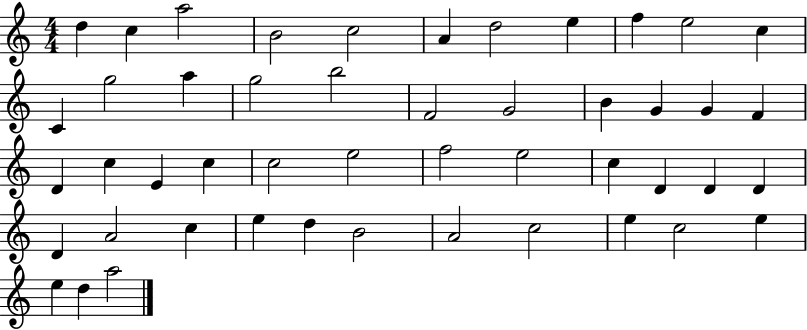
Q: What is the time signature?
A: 4/4